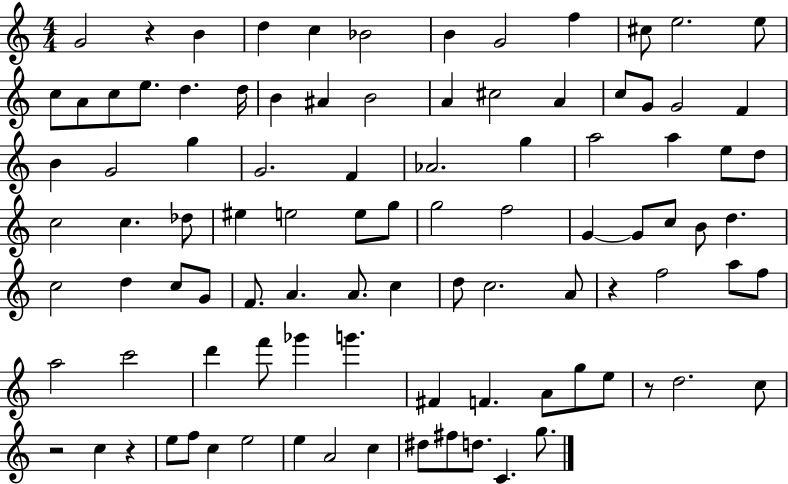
{
  \clef treble
  \numericTimeSignature
  \time 4/4
  \key c \major
  g'2 r4 b'4 | d''4 c''4 bes'2 | b'4 g'2 f''4 | cis''8 e''2. e''8 | \break c''8 a'8 c''8 e''8. d''4. d''16 | b'4 ais'4 b'2 | a'4 cis''2 a'4 | c''8 g'8 g'2 f'4 | \break b'4 g'2 g''4 | g'2. f'4 | aes'2. g''4 | a''2 a''4 e''8 d''8 | \break c''2 c''4. des''8 | eis''4 e''2 e''8 g''8 | g''2 f''2 | g'4~ g'8 c''8 b'8 d''4. | \break c''2 d''4 c''8 g'8 | f'8. a'4. a'8. c''4 | d''8 c''2. a'8 | r4 f''2 a''8 f''8 | \break a''2 c'''2 | d'''4 f'''8 ges'''4 g'''4. | fis'4 f'4. a'8 g''8 e''8 | r8 d''2. c''8 | \break r2 c''4 r4 | e''8 f''8 c''4 e''2 | e''4 a'2 c''4 | dis''8 fis''8 d''8. c'4. g''8. | \break \bar "|."
}